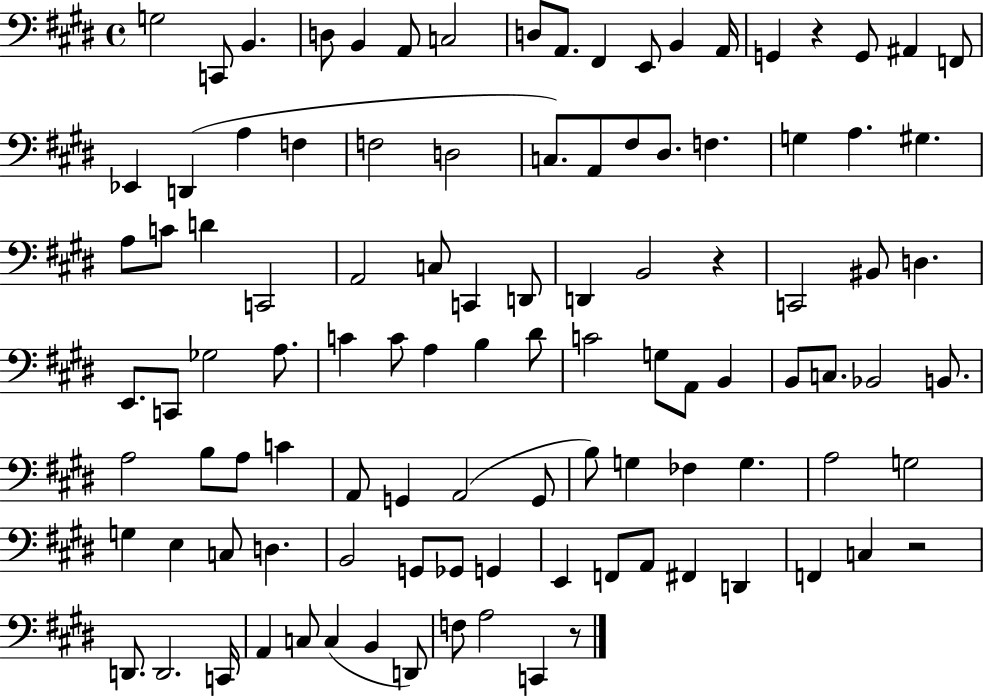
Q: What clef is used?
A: bass